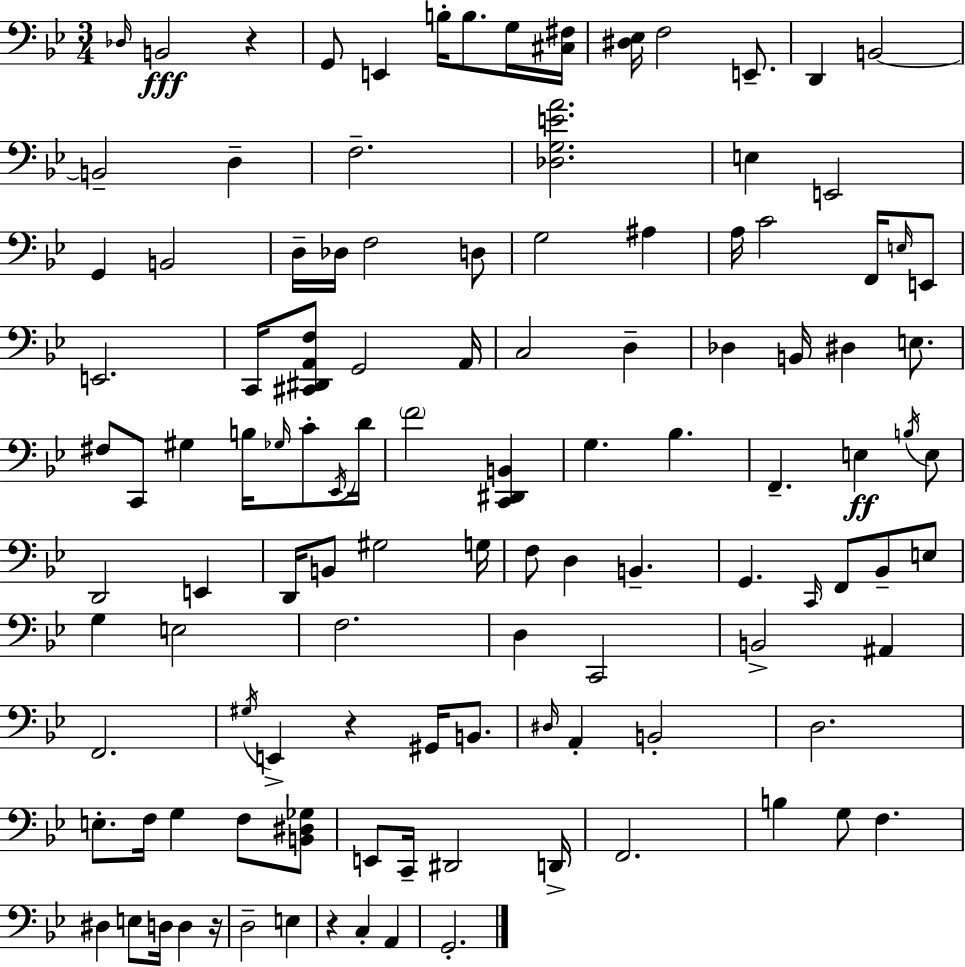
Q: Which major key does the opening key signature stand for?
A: Bb major